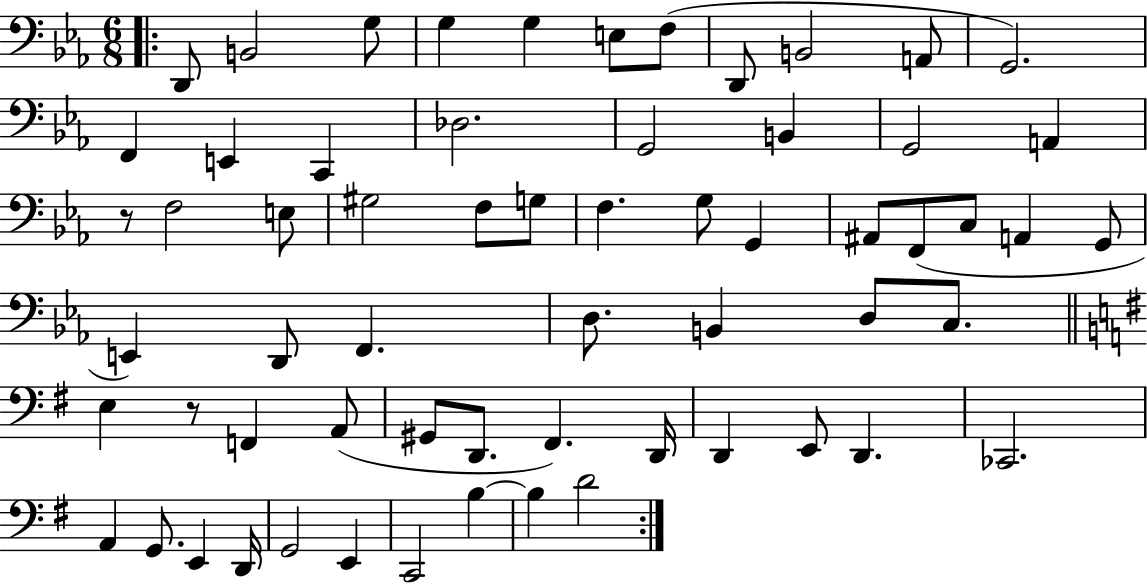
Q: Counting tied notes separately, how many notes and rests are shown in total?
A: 62